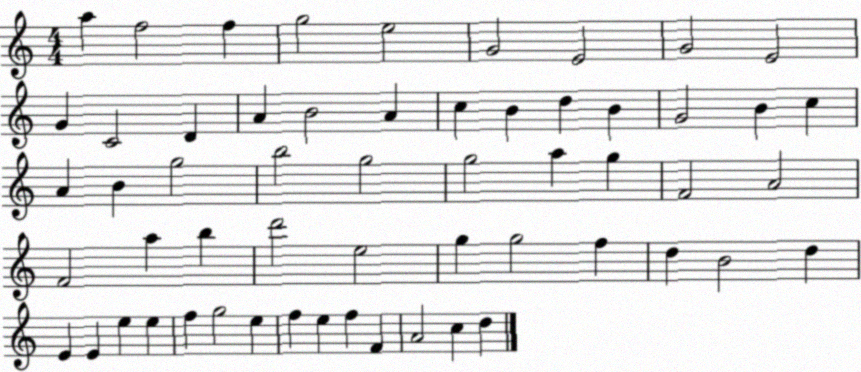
X:1
T:
M:4/4
L:1/8
K:C
a2 f4 f2 | g4 e4 | G4 E4 | G4 E4 |
G2 C4 D2 | A2 B4 A2 | c2 B2 d2 B2 | G4 B2 c2 |
A2 B2 g4 | b4 g4 | g4 a2 g2 | F4 A4 |
F4 a2 b2 | d'4 e4 | g2 g4 f2 | d2 B4 d2 |
E2 E2 e2 e2 | f2 g4 e2 | f2 e2 f2 F2 | A4 c2 d2 |]